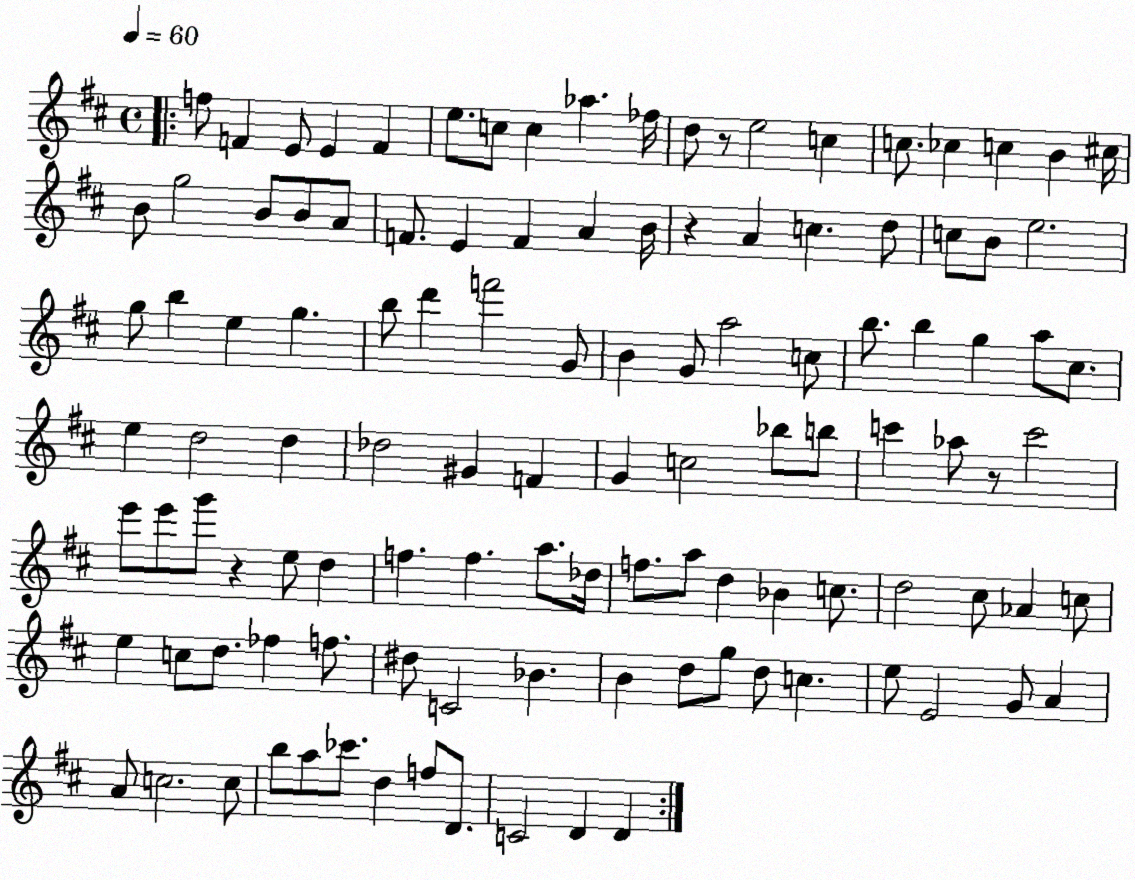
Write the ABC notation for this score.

X:1
T:
M:C
L:1/8
Q:1/4=60
K:D
|: =f =F2 E E2 =F2 | e3/2 =c =c2 _a3 _f/2 | d z e4 =c2 | =c3/2 _c2 =c2 B2 ^c/2 |
B g4 B B A | =F3/2 E2 =F2 A2 B/2 | z2 A2 =c3 d | =c B e6 |
g b2 e2 g3 | b d'2 =f'4 G | B2 G a4 =c | b3/2 b2 g2 a c3/2 |
e2 d4 d2 | _d4 ^G2 =F2 | G2 =c4 _b =b | =c'2 _a z =c'4 |
e' e' g' z2 e d2 | =f3 =f3 a3/2 _d/2 | =f3/2 a d2 _B2 =c3/2 | d4 c _A2 =c |
e2 =c d3/2 _f2 =f3/2 | ^d =C4 _B3 | B2 d g d =c3 | e E4 G A2 |
A =c6 =c | b a _c'3/2 d2 =f D3/2 | =C4 D2 D2 :|